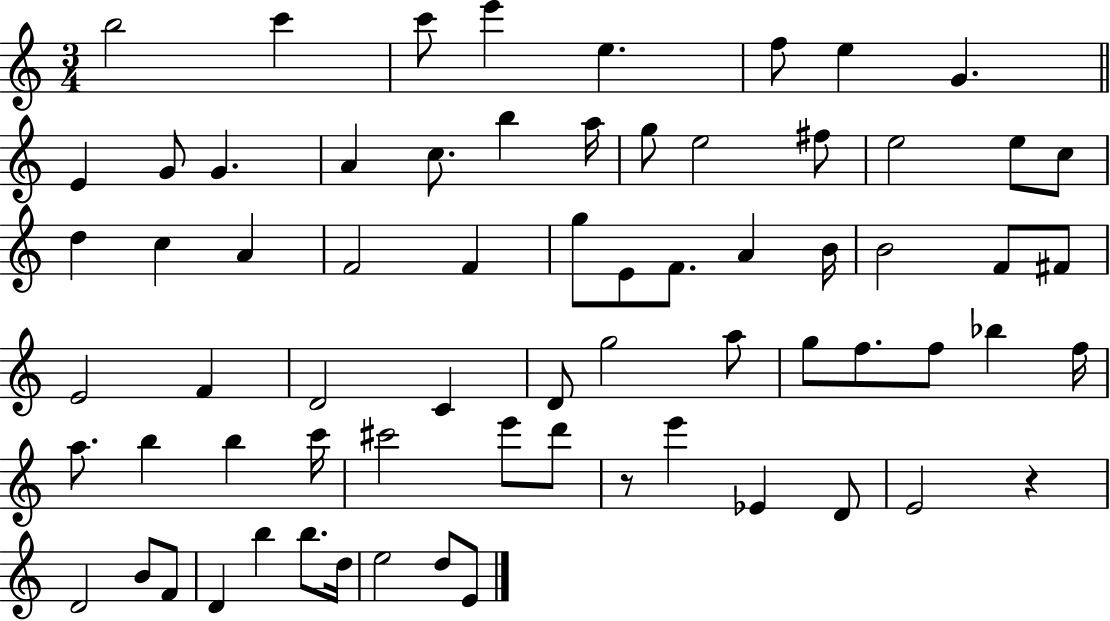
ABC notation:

X:1
T:
M:3/4
L:1/8
K:C
b4 c'2 | c' e'2 e3 | f e2 G3 ||
K:C
E2 G G3 | A2 c3/2 b2 a/2 | g e4 ^f | e4 e c |
d2 c2 A2 | F4 F2 | g E F3/2 A2 B/2 | B4 F ^F |
E4 F2 | D4 C2 | D g4 a | g f3/2 f _b2 f/2 |
a3/2 b2 b2 c'/2 | ^c'4 e' d' | z e'2 _E2 D | E4 z2 |
D4 B F | D2 b2 b3/2 d/2 | e4 d E |]